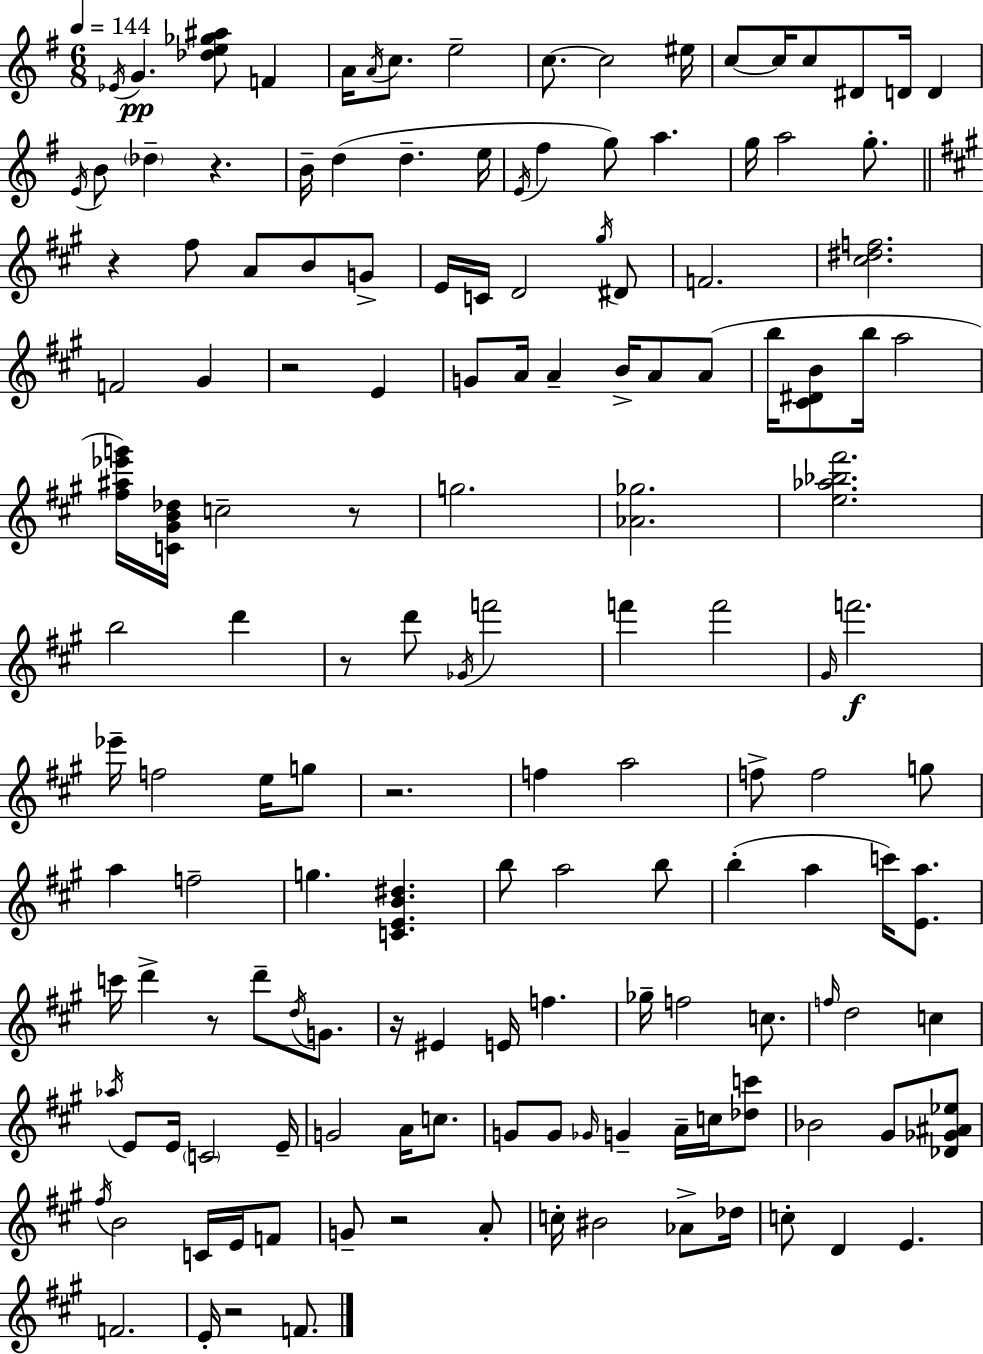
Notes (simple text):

{Eb4/s} G4/q. [Db5,E5,Gb5,A#5]/e F4/q A4/s {A4/s} C5/e. E5/h C5/e. C5/h E#5/s C5/e C5/s C5/e D#4/e D4/s D4/q {E4/s} B4/e Db5/q R/q. B4/s D5/q D5/q. E5/s {E4/s} F#5/q G5/e A5/q. G5/s A5/h G5/e. R/q F#5/e A4/e B4/e G4/e E4/s C4/s D4/h {G#5/s} D#4/e F4/h. [C#5,D#5,F5]/h. F4/h G#4/q R/h E4/q G4/e A4/s A4/q B4/s A4/e A4/e B5/s [C#4,D#4,B4]/e B5/s A5/h [F#5,A#5,Eb6,G6]/s [C4,G#4,B4,Db5]/s C5/h R/e G5/h. [Ab4,Gb5]/h. [E5,Ab5,Bb5,F#6]/h. B5/h D6/q R/e D6/e {Gb4/s} F6/h F6/q F6/h {G#4/s} F6/h. Eb6/s F5/h E5/s G5/e R/h. F5/q A5/h F5/e F5/h G5/e A5/q F5/h G5/q. [C4,E4,B4,D#5]/q. B5/e A5/h B5/e B5/q A5/q C6/s [E4,A5]/e. C6/s D6/q R/e D6/e {D5/s} G4/e. R/s E#4/q E4/s F5/q. Gb5/s F5/h C5/e. {F5/s} D5/h C5/q {Ab5/s} E4/e E4/s C4/h E4/s G4/h A4/s C5/e. G4/e G4/e {Gb4/s} G4/q A4/s C5/s [Db5,C6]/e Bb4/h G#4/e [Db4,Gb4,A#4,Eb5]/e {F#5/s} B4/h C4/s E4/s F4/e G4/e R/h A4/e C5/s B#4/h Ab4/e Db5/s C5/e D4/q E4/q. F4/h. E4/s R/h F4/e.